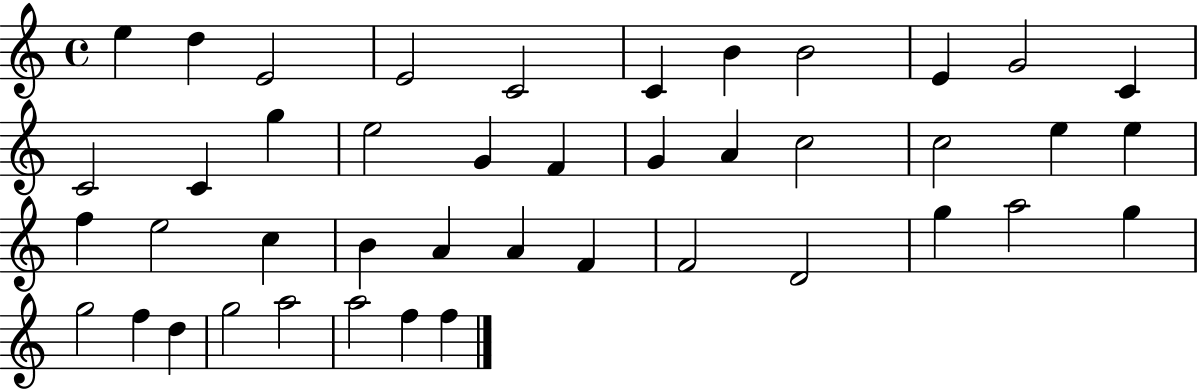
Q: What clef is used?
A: treble